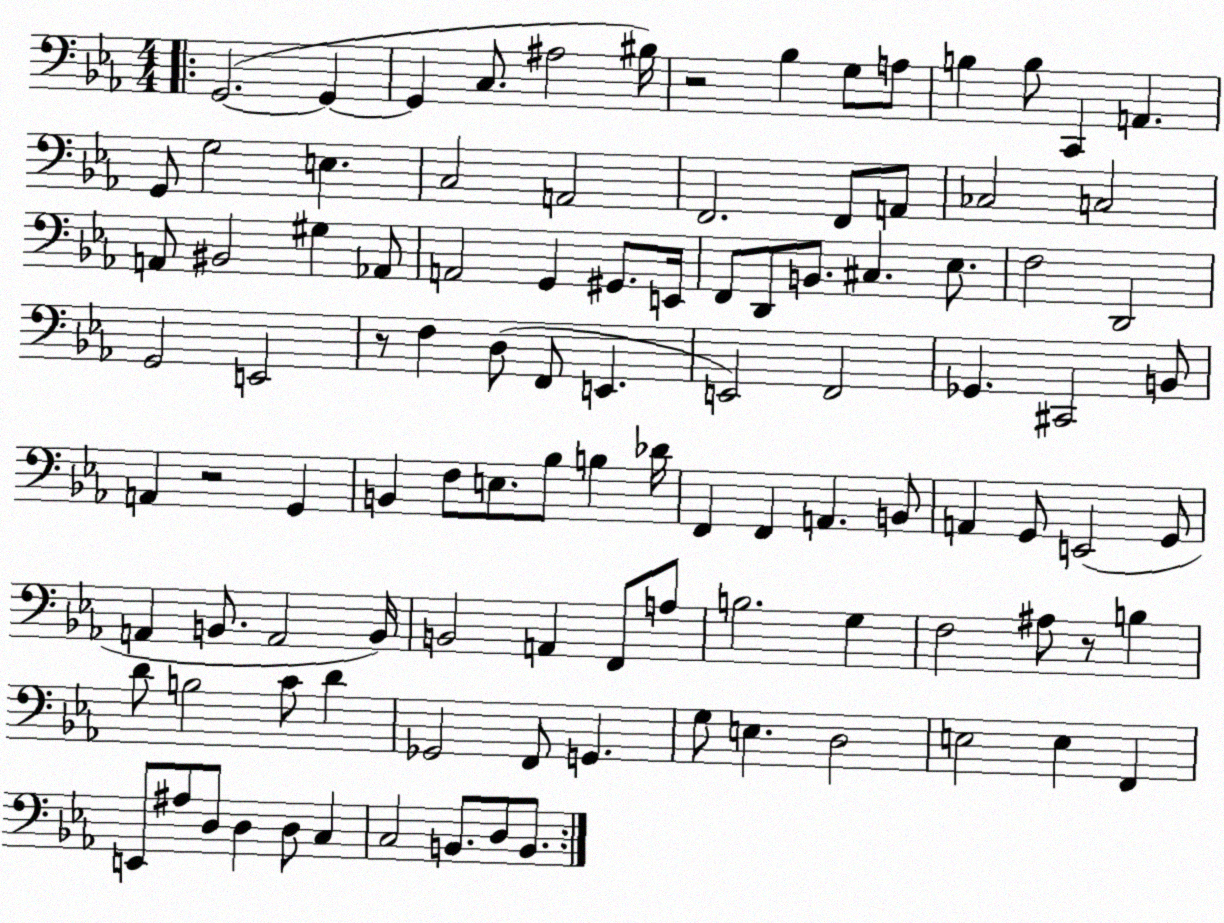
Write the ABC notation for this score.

X:1
T:
M:4/4
L:1/8
K:Eb clef=bass
|: (G,,6- G,,2- | G,,2 C,3/2 ^A,4 ^B,/2) | z4 B,2 G, =A, | =B,2 =B, C,,2 =A,,3 |
G,, G,4 =E,3 | C,4 =A,,4 | F,,6 F,, =A,, | _C,4 =C,4 |
=A,, ^B,,4 ^G,2 _A,, | =A,,4 G,,2 ^G,,3/2 =E,,/2 | F,, D,, =B,,3/2 ^C,3 E,3/2 | F,4 D,,4 |
G,,4 =E,,4 | z F,2 (D, F,, =E,,3 | =E,,4) F,,4 | _G,,3 ^C,,4 =B,, |
=A,,2 z4 G,,2 | =B,,2 F, =E,3/2 _B, =B,2 _D/2 | F,,2 F,,2 =A,,3 =B,, | =A,,2 G,, (=E,,4 G,, |
=A,,2 =B,,3/2 =A,,4 =B,,/2) | =B,,4 =A,,2 F,, =A, | =B,6 G,2 | F,4 ^A, z =B,2 |
D =B,4 C D2 | _G,,4 F,, =G,,3 | G, =E,3 D,4 | =E,4 =E,2 F,,2 |
=E,, ^A, D, D,2 D, C,2 | C,4 =B,,3/2 D, =B,,3/2 :|